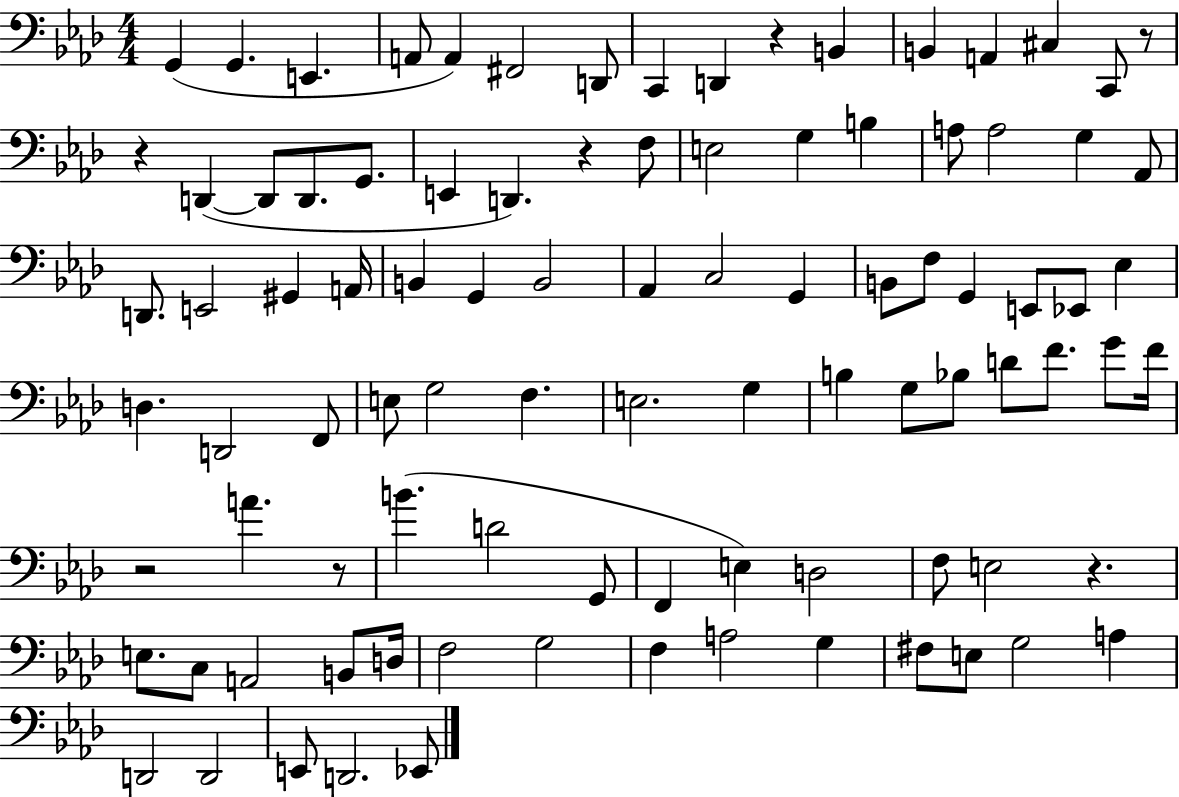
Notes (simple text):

G2/q G2/q. E2/q. A2/e A2/q F#2/h D2/e C2/q D2/q R/q B2/q B2/q A2/q C#3/q C2/e R/e R/q D2/q D2/e D2/e. G2/e. E2/q D2/q. R/q F3/e E3/h G3/q B3/q A3/e A3/h G3/q Ab2/e D2/e. E2/h G#2/q A2/s B2/q G2/q B2/h Ab2/q C3/h G2/q B2/e F3/e G2/q E2/e Eb2/e Eb3/q D3/q. D2/h F2/e E3/e G3/h F3/q. E3/h. G3/q B3/q G3/e Bb3/e D4/e F4/e. G4/e F4/s R/h A4/q. R/e B4/q. D4/h G2/e F2/q E3/q D3/h F3/e E3/h R/q. E3/e. C3/e A2/h B2/e D3/s F3/h G3/h F3/q A3/h G3/q F#3/e E3/e G3/h A3/q D2/h D2/h E2/e D2/h. Eb2/e